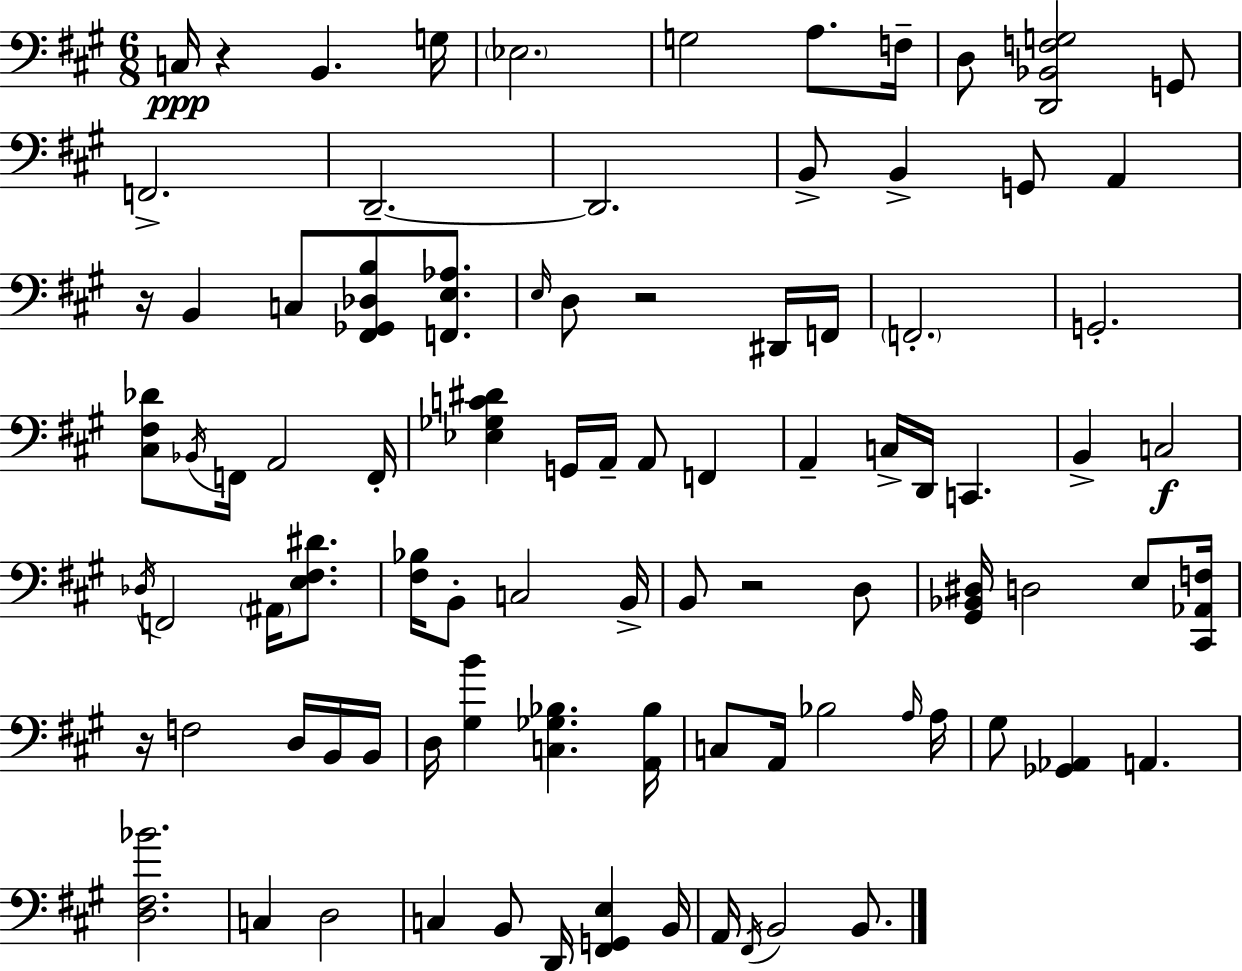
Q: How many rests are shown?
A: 5